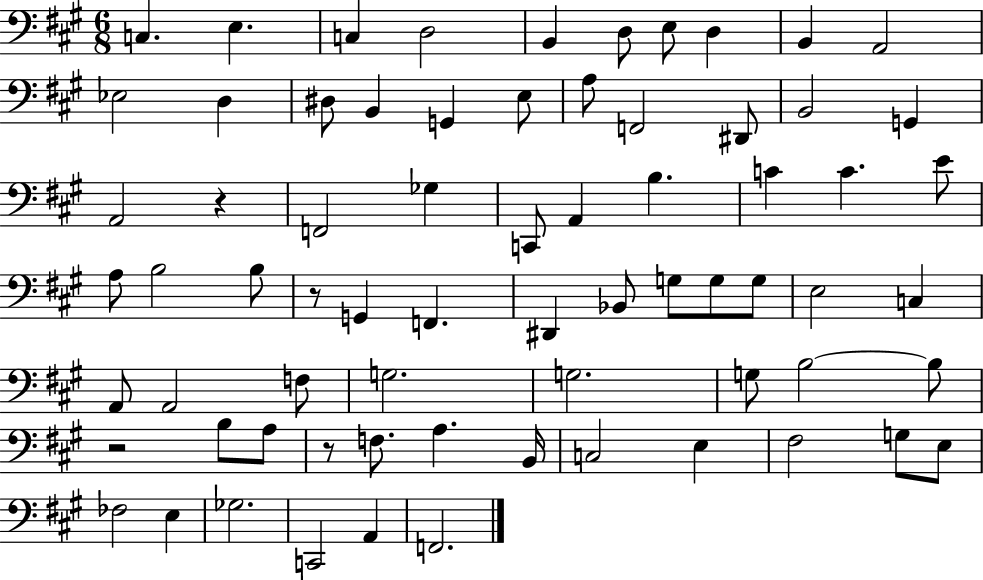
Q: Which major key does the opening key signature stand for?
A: A major